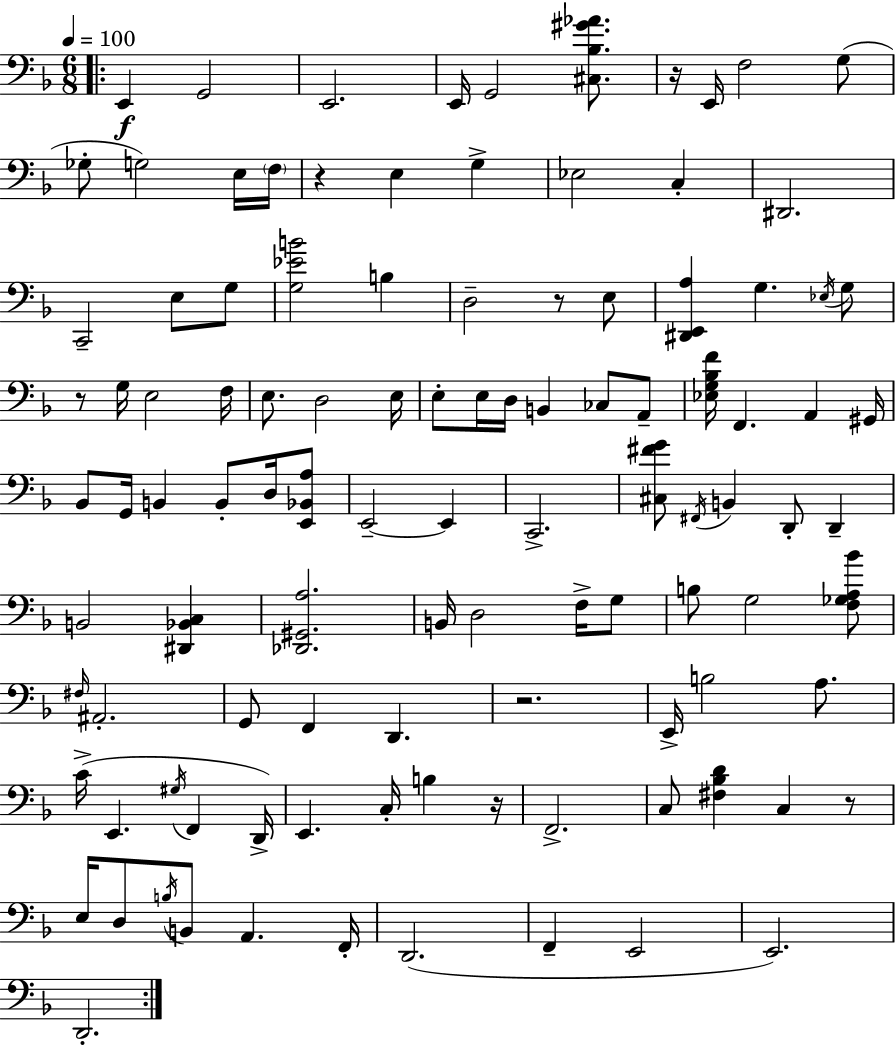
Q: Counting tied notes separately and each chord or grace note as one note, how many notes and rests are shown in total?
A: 107